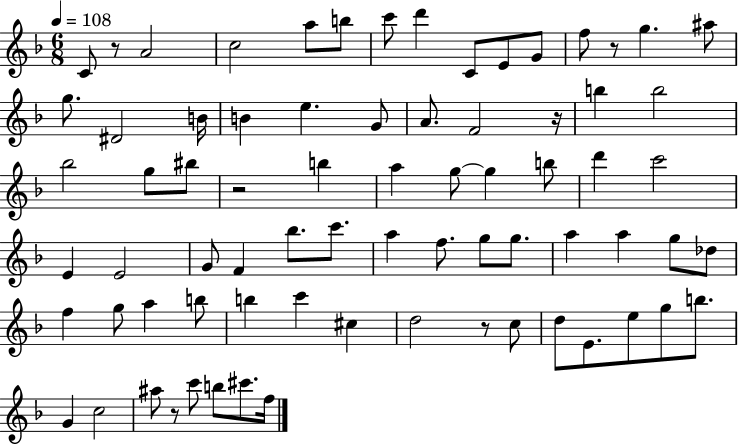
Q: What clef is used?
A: treble